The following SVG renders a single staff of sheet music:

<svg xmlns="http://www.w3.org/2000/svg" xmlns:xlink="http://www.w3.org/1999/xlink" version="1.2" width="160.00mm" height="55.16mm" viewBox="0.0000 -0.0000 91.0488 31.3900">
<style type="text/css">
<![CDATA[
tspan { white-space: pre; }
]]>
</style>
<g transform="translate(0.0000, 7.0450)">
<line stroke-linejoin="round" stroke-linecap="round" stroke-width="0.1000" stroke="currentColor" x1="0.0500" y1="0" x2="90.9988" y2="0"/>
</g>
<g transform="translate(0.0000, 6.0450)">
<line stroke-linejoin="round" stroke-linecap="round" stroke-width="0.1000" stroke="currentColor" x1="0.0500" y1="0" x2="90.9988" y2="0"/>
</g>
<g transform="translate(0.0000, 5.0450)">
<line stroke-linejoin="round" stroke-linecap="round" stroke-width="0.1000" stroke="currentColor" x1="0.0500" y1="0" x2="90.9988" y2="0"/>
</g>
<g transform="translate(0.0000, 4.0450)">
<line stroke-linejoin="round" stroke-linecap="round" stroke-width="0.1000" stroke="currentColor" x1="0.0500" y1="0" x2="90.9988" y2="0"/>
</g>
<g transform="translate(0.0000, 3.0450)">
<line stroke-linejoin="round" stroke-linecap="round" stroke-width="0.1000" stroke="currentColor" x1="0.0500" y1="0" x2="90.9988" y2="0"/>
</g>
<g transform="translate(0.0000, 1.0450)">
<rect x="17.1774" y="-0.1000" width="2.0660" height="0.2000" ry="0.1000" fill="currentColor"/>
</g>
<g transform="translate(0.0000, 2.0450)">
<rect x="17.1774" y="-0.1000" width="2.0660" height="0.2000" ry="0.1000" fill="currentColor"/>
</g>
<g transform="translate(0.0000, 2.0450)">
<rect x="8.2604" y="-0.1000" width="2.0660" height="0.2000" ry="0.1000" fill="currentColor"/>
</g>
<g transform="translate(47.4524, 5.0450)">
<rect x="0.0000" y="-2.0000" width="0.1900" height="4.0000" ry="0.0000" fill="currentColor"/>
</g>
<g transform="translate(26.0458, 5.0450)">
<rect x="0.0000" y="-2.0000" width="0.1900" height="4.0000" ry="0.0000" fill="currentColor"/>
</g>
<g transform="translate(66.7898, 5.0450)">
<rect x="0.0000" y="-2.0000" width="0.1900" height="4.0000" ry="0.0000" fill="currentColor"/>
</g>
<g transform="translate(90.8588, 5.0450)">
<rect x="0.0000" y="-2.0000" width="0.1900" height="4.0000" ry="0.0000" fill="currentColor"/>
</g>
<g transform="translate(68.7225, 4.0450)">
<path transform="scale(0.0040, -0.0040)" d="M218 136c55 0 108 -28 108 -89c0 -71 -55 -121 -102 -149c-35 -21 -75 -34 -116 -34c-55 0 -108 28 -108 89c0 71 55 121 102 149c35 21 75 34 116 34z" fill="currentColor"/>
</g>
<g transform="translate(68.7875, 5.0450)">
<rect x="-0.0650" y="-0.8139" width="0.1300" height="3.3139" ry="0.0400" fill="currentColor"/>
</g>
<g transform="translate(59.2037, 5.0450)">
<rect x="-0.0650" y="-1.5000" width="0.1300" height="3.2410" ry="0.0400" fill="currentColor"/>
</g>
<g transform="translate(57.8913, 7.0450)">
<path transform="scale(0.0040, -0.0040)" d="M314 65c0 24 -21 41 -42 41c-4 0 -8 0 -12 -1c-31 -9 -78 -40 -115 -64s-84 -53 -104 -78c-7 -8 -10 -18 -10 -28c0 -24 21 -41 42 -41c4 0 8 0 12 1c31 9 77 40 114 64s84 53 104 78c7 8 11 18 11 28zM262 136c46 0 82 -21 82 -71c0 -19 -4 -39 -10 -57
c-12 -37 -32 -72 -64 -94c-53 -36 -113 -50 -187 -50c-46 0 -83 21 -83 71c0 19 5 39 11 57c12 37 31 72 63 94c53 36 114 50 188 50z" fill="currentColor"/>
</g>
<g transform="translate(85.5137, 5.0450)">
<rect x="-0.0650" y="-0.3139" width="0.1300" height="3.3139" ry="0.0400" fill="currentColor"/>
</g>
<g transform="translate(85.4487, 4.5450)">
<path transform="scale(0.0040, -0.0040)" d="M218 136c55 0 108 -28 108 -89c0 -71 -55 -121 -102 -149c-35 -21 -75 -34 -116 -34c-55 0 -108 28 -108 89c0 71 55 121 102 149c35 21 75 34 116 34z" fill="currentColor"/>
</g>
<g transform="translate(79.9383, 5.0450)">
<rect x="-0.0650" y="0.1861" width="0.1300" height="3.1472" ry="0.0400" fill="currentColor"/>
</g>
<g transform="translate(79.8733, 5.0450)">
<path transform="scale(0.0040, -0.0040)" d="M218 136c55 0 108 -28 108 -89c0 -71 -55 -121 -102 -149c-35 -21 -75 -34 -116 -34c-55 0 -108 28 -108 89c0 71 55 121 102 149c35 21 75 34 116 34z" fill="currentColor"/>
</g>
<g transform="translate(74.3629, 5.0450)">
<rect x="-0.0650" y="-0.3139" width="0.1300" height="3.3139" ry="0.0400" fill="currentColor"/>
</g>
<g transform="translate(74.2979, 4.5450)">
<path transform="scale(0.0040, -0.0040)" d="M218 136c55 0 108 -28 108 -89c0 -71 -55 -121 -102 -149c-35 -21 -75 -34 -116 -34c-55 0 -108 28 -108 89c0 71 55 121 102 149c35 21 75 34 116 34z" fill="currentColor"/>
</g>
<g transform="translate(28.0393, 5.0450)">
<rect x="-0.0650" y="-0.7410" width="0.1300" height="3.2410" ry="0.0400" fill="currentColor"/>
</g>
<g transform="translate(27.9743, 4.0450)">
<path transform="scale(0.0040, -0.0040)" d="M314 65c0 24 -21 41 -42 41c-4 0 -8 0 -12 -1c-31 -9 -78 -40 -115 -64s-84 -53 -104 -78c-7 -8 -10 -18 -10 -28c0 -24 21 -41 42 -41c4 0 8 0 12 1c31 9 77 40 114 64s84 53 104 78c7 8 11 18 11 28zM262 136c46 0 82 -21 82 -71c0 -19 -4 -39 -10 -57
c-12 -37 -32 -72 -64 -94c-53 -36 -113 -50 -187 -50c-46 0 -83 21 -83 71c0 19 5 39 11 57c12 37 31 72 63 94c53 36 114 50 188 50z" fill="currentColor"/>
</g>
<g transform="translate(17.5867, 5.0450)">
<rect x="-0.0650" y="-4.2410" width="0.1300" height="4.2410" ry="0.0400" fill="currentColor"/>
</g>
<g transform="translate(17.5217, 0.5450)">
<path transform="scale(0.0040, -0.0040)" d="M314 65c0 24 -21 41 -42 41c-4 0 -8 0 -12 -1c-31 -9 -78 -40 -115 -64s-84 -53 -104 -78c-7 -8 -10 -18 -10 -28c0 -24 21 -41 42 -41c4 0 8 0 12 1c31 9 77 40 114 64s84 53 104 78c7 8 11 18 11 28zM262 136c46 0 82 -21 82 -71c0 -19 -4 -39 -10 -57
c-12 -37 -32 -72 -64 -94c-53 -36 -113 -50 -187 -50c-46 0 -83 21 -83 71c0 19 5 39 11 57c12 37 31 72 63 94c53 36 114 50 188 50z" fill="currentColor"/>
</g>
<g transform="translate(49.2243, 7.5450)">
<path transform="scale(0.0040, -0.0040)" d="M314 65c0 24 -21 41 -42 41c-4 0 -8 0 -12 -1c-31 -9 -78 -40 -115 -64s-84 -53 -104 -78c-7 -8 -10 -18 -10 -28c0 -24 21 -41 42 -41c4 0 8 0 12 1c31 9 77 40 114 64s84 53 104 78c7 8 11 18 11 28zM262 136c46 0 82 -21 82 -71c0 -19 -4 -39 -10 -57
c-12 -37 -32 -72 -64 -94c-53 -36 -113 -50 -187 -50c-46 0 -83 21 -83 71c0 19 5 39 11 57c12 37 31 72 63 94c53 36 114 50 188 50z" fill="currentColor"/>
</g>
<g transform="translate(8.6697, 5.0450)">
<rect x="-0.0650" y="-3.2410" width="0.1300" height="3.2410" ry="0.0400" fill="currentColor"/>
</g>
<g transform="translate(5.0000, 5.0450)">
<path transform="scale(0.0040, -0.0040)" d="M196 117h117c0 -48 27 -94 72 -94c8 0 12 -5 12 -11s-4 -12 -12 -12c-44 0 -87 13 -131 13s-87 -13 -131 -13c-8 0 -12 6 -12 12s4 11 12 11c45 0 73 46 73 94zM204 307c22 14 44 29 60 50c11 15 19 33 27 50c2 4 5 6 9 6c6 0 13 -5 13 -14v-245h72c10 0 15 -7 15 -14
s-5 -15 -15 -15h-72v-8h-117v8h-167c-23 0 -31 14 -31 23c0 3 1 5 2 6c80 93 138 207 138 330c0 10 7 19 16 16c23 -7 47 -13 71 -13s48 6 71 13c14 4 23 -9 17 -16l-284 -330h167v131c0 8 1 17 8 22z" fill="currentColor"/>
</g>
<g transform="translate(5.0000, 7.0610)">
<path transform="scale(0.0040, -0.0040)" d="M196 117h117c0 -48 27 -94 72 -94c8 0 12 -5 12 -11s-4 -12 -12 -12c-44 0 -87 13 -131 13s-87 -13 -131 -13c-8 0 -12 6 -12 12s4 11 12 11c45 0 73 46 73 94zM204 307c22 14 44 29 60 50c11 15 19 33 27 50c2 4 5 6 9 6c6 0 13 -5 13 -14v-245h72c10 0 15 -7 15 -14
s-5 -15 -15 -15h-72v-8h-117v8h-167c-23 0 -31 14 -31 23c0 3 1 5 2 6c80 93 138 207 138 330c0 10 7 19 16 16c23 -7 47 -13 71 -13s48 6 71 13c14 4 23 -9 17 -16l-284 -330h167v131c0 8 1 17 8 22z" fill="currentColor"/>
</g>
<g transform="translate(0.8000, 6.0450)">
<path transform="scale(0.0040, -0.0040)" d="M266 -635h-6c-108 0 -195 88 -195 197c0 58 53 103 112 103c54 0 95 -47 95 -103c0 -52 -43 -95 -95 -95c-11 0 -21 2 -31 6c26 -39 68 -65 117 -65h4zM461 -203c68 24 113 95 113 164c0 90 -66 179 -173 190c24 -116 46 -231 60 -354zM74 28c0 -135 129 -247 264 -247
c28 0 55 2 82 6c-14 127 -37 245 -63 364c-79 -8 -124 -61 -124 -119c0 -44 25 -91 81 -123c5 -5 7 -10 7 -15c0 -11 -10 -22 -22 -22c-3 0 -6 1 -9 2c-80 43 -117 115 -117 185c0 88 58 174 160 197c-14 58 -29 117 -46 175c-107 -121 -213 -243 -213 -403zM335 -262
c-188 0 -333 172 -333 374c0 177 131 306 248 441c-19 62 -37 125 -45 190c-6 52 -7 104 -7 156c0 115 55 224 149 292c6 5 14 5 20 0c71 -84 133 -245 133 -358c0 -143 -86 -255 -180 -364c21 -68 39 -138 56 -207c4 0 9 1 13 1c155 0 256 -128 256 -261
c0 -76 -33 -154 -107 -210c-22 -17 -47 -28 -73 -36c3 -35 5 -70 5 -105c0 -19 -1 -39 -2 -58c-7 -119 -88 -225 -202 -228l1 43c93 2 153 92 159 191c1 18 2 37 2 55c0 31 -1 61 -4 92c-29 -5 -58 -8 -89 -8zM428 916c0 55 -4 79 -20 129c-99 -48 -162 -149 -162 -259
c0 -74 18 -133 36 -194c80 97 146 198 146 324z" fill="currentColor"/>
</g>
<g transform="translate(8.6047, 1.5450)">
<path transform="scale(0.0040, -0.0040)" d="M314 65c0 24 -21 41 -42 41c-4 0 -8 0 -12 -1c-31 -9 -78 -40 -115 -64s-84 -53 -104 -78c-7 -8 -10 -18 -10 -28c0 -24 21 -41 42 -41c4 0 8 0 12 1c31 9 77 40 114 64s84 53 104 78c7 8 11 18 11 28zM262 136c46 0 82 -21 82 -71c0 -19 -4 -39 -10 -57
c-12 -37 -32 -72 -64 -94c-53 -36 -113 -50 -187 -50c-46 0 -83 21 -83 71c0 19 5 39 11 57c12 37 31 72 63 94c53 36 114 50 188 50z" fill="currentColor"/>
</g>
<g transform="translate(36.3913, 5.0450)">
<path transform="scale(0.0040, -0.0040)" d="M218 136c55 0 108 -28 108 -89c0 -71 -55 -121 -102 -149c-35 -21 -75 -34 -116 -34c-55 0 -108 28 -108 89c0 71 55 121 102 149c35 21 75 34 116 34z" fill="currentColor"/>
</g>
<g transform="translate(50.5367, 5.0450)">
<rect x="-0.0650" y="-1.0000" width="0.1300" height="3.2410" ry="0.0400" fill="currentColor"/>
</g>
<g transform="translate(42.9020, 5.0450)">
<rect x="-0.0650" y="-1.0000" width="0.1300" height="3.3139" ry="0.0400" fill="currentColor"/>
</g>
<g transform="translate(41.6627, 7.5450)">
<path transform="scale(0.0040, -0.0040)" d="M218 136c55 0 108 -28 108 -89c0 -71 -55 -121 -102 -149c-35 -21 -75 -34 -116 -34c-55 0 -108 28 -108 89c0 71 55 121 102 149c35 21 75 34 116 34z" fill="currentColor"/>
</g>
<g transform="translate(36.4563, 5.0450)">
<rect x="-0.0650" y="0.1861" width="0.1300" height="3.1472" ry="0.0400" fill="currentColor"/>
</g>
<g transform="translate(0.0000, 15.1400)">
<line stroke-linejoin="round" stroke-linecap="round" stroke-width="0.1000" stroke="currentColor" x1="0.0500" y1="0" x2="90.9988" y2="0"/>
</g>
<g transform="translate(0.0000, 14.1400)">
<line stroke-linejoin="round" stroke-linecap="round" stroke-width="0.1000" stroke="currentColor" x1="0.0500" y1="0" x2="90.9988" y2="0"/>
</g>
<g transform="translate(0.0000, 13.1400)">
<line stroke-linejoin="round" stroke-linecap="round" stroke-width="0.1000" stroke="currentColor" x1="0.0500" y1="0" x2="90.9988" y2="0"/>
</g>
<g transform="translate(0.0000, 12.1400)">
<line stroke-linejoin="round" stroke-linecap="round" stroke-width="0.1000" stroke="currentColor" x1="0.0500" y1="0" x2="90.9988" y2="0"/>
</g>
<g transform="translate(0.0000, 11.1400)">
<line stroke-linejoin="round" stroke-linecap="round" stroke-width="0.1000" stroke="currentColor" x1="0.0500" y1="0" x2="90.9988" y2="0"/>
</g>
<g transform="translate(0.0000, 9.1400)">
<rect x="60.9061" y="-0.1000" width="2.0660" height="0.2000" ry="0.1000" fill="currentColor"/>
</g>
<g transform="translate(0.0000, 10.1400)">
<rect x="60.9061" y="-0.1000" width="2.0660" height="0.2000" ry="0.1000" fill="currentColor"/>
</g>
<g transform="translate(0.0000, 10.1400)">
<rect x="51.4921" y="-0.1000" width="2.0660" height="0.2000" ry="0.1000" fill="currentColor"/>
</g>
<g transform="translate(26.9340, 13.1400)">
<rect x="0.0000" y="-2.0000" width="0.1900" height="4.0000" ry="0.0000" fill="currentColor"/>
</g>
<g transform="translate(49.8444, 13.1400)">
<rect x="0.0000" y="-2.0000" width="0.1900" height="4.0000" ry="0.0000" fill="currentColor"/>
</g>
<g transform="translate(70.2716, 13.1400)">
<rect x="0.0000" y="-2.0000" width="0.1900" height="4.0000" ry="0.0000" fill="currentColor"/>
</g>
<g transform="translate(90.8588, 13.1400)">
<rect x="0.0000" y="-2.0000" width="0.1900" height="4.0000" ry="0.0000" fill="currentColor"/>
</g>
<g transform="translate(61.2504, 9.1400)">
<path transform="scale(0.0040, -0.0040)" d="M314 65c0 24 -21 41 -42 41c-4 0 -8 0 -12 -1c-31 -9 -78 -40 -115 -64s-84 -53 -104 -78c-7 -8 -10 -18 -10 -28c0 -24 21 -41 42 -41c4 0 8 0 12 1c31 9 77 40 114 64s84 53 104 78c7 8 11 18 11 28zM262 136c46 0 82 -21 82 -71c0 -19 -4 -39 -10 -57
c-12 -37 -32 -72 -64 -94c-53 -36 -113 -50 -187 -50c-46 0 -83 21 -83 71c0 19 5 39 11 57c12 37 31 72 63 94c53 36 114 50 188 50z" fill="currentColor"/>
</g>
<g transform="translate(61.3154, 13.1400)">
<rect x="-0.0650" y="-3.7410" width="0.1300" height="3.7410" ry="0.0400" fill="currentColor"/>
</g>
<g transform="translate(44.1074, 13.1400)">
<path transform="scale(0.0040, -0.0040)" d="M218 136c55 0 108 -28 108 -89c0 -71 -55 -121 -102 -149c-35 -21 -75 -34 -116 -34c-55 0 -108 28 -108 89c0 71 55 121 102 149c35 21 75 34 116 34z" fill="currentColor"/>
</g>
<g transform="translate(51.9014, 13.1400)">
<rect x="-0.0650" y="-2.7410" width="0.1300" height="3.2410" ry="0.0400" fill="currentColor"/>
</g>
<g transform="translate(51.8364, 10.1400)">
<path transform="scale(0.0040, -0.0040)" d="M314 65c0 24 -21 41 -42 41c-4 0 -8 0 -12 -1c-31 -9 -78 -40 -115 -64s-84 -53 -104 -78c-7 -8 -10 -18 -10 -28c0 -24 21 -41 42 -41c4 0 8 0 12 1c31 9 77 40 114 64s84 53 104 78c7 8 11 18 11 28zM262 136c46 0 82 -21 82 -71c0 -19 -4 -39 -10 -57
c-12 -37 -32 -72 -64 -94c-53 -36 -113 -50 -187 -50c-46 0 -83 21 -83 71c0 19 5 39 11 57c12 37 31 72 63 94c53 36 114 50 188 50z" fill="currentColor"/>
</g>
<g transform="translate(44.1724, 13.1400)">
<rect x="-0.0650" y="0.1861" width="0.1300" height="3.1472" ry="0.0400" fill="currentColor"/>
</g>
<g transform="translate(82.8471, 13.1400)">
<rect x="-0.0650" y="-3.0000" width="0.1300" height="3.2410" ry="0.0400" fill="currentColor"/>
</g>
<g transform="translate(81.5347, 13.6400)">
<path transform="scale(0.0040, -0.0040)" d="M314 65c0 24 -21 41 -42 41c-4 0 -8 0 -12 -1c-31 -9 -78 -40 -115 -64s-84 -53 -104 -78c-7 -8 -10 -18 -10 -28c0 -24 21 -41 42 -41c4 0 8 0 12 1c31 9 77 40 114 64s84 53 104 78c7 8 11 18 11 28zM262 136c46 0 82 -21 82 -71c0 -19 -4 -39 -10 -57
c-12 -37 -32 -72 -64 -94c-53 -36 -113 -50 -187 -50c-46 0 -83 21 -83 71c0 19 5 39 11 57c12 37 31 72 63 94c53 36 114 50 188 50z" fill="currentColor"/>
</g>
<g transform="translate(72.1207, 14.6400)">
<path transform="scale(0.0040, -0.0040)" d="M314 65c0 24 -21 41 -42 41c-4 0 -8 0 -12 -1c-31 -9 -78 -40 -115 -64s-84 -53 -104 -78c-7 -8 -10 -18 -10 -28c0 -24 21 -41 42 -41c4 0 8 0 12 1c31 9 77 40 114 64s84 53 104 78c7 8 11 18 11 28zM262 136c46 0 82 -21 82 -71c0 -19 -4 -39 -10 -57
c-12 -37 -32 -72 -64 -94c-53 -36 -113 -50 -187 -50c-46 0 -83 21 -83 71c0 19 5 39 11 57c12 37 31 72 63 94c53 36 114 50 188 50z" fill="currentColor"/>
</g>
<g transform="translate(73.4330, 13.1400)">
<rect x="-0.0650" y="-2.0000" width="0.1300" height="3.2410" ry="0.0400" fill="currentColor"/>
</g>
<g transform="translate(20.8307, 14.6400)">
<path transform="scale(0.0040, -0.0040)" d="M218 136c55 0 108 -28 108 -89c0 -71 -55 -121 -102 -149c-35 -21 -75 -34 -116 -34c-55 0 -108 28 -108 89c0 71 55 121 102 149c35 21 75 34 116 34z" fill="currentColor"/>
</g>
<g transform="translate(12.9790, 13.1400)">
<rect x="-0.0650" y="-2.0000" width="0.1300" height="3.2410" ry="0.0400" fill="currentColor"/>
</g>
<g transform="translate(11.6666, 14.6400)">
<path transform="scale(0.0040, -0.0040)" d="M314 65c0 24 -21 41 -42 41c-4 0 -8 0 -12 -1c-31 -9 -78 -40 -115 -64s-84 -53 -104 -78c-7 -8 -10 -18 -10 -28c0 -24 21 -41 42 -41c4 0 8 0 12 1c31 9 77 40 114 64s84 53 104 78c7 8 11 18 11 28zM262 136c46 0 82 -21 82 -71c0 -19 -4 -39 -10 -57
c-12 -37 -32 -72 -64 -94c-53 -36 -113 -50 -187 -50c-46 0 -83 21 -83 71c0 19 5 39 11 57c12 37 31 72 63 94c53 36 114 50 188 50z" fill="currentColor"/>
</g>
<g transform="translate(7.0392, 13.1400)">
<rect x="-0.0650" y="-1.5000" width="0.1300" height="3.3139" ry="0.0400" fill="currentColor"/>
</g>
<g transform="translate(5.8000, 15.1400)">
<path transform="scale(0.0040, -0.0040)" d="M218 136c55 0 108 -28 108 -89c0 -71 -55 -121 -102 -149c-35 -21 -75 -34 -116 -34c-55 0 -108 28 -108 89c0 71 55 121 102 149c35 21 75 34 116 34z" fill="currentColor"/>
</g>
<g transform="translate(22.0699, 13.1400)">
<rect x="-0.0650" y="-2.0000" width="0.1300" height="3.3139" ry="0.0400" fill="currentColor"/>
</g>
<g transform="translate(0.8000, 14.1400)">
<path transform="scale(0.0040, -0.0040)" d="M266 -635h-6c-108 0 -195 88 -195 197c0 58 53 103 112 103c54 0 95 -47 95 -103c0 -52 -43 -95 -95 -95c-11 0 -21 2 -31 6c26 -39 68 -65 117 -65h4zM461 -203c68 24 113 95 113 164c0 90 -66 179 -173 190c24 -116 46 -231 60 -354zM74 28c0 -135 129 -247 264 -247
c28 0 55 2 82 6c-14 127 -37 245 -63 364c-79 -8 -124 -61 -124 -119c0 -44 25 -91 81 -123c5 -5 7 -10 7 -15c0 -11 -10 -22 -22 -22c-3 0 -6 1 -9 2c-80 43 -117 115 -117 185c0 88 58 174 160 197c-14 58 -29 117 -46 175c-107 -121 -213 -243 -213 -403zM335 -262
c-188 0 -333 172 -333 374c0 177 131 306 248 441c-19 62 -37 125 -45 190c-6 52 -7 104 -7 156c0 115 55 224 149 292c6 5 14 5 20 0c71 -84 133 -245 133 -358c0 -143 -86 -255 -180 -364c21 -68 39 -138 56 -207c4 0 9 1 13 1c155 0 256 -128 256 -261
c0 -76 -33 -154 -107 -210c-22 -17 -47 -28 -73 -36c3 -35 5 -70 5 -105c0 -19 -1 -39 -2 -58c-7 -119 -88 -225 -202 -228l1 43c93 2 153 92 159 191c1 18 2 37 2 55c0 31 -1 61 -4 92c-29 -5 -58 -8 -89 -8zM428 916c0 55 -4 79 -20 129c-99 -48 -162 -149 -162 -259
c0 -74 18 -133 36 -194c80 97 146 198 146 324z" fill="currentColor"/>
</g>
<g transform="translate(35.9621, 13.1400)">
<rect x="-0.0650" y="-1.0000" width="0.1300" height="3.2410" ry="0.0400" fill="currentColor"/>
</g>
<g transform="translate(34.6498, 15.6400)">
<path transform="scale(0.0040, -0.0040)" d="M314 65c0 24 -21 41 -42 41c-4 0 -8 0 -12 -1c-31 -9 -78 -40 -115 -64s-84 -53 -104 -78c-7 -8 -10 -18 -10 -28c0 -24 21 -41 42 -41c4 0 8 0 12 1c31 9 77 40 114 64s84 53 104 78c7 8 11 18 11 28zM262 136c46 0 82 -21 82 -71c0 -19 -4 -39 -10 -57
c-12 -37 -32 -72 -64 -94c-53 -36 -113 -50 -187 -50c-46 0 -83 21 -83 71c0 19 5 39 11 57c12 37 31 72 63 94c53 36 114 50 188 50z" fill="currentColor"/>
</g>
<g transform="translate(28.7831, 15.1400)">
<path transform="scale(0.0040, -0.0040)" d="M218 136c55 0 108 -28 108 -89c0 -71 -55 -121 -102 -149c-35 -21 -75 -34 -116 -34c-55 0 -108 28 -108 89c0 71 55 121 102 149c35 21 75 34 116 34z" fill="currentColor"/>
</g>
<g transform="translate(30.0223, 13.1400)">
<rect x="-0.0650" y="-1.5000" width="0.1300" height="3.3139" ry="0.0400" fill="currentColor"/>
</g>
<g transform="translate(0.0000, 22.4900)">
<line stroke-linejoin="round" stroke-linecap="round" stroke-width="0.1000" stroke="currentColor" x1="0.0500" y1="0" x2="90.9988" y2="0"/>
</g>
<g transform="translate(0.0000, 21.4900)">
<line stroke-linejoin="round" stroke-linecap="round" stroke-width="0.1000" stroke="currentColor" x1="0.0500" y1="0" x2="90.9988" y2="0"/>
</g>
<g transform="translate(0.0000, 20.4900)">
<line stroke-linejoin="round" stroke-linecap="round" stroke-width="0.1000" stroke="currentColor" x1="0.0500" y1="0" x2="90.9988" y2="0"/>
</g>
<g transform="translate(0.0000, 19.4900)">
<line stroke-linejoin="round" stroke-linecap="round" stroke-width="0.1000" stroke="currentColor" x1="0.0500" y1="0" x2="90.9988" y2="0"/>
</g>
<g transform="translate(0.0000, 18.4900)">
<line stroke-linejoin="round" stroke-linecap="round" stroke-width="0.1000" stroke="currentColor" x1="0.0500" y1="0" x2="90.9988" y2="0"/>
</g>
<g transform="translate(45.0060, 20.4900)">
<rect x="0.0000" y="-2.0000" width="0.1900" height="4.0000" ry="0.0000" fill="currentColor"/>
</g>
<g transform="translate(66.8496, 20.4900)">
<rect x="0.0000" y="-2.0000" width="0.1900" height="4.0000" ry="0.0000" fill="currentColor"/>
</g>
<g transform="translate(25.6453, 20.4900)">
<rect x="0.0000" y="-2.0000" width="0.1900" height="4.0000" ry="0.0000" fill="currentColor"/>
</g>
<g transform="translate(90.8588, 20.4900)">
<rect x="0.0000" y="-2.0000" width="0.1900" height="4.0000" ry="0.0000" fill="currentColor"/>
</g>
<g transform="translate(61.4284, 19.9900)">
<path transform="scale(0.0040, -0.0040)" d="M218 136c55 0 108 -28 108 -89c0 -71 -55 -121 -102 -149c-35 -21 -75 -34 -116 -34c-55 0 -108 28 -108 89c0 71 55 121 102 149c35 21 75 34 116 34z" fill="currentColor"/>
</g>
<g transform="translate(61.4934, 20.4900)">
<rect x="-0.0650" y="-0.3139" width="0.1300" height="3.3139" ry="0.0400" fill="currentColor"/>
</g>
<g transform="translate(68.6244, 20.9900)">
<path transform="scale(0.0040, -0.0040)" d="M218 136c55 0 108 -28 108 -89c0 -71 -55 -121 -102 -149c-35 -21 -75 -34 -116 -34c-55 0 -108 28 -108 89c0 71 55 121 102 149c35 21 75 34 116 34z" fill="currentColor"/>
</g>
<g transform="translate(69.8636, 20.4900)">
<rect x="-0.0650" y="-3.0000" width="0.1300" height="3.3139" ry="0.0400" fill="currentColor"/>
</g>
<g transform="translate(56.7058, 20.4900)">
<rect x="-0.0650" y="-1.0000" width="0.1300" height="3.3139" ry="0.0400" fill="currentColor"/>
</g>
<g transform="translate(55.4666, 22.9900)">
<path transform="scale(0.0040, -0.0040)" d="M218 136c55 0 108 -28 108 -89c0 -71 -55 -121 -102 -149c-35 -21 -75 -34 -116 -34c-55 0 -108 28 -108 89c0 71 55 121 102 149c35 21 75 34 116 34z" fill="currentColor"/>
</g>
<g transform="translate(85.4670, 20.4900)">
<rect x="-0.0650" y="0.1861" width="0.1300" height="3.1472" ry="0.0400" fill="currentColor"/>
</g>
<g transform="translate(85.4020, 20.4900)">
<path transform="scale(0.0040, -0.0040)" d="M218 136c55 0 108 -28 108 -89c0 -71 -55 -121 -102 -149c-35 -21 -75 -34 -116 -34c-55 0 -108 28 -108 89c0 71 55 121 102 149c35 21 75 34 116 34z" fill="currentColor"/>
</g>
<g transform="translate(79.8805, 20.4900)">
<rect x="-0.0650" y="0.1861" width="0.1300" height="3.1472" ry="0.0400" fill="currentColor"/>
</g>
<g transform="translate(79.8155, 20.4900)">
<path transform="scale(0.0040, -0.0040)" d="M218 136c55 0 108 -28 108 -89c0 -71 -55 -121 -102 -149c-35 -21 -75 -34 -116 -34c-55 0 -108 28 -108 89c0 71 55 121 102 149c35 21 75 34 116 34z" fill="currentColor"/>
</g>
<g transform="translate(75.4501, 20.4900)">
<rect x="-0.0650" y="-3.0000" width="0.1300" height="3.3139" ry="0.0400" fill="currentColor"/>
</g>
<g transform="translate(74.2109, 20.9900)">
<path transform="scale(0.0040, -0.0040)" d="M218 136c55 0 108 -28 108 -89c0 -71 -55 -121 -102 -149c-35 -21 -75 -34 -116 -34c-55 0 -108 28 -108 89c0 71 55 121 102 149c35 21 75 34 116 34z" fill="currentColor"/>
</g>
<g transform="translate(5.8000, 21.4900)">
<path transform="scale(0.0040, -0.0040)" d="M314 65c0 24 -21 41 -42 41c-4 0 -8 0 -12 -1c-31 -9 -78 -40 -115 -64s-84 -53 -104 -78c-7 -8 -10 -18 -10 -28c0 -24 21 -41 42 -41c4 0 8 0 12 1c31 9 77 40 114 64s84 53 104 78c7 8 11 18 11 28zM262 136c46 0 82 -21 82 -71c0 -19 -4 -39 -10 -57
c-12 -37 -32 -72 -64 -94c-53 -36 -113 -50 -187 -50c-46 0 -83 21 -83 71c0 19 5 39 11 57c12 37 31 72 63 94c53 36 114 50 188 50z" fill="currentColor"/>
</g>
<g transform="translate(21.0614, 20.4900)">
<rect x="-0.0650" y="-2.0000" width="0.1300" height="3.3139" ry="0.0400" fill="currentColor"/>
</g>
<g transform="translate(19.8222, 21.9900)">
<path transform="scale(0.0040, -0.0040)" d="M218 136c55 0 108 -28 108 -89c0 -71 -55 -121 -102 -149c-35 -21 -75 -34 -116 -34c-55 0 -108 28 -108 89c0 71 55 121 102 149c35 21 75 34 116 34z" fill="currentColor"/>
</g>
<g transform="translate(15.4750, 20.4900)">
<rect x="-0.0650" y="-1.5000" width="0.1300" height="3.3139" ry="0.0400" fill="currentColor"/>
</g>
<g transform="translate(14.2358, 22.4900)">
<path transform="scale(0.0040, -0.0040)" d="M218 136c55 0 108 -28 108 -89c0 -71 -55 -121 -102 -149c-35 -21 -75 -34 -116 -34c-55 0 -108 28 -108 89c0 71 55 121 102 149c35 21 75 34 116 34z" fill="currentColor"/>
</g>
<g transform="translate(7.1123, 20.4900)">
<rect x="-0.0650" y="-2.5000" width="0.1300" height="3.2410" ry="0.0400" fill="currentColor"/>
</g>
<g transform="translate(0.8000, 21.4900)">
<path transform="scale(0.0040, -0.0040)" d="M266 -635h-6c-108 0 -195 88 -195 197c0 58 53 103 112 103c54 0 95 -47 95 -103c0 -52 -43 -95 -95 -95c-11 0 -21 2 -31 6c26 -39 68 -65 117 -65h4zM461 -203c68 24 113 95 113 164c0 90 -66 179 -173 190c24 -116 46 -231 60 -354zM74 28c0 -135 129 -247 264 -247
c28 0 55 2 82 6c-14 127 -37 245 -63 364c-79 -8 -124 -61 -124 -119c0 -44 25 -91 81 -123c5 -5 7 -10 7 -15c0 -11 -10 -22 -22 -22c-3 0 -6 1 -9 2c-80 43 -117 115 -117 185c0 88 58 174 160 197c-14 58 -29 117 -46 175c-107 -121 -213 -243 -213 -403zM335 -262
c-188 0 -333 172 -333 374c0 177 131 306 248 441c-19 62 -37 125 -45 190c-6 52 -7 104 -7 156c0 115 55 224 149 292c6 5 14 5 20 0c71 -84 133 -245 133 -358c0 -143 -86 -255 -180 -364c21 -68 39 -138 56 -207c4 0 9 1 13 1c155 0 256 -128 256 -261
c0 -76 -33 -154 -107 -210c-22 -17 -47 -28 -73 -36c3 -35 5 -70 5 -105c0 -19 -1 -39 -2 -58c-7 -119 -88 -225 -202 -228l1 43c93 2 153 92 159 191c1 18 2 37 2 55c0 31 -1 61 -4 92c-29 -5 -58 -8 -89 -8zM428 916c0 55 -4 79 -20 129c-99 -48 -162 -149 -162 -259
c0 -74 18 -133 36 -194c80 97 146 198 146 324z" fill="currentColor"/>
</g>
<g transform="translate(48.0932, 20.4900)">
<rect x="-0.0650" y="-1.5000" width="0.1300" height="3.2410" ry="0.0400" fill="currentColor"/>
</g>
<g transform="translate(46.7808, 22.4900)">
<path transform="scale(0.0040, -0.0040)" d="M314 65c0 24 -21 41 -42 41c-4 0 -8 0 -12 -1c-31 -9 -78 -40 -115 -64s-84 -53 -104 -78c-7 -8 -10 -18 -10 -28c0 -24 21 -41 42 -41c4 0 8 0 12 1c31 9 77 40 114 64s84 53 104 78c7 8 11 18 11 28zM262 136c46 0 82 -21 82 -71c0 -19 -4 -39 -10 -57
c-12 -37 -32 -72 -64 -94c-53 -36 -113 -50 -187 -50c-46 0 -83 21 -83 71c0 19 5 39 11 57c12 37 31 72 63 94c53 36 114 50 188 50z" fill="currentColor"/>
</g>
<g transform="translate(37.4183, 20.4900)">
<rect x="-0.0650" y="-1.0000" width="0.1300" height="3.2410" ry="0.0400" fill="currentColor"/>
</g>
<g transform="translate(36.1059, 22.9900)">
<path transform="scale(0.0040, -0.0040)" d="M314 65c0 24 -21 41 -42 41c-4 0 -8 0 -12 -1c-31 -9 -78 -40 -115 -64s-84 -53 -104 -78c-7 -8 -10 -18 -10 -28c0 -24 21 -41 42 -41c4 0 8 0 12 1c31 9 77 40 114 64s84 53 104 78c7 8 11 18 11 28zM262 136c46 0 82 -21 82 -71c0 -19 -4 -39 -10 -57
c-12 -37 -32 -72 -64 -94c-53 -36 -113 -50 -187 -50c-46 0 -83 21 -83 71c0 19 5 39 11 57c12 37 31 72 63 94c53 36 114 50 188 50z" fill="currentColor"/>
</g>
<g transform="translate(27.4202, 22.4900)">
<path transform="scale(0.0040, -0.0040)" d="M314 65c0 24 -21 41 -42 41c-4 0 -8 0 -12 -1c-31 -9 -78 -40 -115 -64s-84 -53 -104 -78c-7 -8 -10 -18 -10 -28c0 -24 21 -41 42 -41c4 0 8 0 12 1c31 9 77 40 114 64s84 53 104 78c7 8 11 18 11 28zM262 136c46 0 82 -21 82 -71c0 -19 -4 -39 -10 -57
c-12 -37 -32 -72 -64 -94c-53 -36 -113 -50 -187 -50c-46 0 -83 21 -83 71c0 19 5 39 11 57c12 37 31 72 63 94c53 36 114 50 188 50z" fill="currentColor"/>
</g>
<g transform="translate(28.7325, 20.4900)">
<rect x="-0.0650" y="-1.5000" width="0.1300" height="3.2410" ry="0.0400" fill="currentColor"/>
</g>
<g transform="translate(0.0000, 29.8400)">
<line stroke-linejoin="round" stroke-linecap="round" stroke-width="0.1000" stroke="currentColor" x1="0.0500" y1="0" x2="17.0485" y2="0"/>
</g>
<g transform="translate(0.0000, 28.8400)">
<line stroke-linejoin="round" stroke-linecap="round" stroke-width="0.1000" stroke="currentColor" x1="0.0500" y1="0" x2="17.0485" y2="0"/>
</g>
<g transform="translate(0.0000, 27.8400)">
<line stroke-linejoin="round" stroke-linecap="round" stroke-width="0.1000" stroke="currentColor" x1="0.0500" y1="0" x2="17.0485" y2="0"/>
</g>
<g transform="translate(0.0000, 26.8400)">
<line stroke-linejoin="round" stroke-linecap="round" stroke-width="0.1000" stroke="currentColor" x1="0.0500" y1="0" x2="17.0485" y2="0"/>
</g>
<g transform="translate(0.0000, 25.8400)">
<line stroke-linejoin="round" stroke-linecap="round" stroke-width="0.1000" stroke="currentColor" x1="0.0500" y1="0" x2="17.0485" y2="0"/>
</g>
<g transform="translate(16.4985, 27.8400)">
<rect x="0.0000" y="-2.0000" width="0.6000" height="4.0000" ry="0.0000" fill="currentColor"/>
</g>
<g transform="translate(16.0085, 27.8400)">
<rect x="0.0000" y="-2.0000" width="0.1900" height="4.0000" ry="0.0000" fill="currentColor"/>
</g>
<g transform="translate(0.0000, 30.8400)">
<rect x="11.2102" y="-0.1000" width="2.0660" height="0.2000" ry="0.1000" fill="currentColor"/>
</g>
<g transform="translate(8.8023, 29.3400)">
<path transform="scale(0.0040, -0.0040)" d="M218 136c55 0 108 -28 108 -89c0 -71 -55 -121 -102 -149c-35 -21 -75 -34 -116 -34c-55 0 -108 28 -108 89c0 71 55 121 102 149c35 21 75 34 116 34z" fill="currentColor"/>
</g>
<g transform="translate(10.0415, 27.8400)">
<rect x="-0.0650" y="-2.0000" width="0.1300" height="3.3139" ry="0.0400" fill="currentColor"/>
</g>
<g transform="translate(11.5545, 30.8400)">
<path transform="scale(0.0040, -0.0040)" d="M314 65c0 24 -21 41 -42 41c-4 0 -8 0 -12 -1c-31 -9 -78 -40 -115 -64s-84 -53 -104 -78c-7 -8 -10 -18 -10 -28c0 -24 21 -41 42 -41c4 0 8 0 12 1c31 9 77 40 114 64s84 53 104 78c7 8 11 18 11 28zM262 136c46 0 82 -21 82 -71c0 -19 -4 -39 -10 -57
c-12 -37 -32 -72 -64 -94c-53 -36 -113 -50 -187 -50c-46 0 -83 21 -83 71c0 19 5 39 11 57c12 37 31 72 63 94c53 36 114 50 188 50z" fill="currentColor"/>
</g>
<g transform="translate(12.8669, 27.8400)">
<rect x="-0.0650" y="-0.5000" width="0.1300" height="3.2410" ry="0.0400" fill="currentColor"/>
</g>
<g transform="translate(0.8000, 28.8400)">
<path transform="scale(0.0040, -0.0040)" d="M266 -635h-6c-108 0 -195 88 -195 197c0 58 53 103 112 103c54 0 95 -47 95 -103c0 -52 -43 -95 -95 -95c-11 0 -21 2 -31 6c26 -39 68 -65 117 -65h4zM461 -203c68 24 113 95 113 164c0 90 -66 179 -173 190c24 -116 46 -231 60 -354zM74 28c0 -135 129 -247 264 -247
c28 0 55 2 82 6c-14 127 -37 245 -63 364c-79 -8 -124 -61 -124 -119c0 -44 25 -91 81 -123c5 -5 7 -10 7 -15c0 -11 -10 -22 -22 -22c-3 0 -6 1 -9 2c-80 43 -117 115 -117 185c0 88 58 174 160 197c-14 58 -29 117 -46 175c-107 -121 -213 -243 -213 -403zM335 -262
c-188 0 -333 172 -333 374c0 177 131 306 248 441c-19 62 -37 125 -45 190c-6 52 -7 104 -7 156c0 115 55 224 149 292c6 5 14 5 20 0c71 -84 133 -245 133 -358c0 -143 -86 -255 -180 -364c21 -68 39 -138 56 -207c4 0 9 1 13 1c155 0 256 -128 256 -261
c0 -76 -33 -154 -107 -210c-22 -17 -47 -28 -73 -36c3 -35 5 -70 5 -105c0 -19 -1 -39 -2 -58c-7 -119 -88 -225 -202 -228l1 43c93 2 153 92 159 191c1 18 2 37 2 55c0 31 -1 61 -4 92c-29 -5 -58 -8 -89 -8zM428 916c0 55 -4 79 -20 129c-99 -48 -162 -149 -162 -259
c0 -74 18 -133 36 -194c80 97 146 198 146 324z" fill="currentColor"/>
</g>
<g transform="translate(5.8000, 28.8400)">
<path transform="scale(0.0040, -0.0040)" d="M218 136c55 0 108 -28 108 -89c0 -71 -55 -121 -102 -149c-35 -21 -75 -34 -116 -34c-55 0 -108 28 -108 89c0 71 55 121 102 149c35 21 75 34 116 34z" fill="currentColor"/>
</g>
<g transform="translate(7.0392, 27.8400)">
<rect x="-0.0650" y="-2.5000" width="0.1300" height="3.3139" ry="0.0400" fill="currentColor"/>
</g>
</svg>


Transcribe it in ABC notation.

X:1
T:
M:4/4
L:1/8
K:C
b4 d'4 | d4 B2 D2 | D4 E4 | d2 c2 B2 c2 |
E2 F4 F2 | E2 D4 B2 | a4 c'4 | F4 A4 |
G4 E2 F2 | E4 D4 | E4 D2 c2 | A2 A2 B2 B2 |
G2 F2 C4 |]